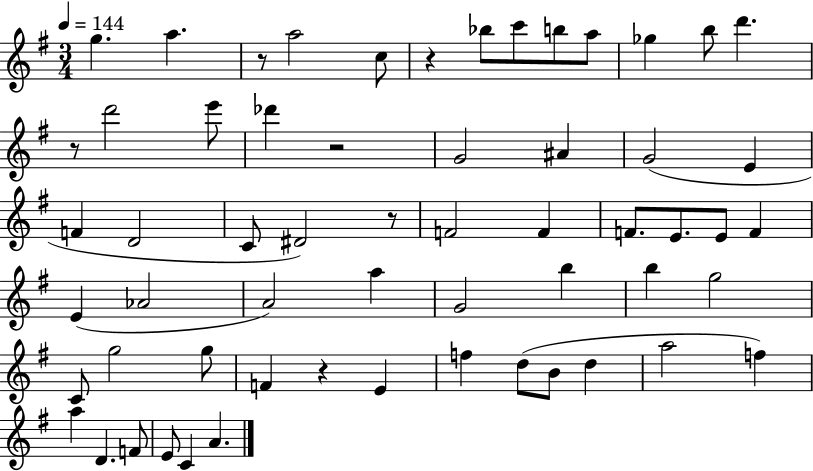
{
  \clef treble
  \numericTimeSignature
  \time 3/4
  \key g \major
  \tempo 4 = 144
  g''4. a''4. | r8 a''2 c''8 | r4 bes''8 c'''8 b''8 a''8 | ges''4 b''8 d'''4. | \break r8 d'''2 e'''8 | des'''4 r2 | g'2 ais'4 | g'2( e'4 | \break f'4 d'2 | c'8 dis'2) r8 | f'2 f'4 | f'8. e'8. e'8 f'4 | \break e'4( aes'2 | a'2) a''4 | g'2 b''4 | b''4 g''2 | \break c'8 g''2 g''8 | f'4 r4 e'4 | f''4 d''8( b'8 d''4 | a''2 f''4) | \break a''4 d'4. f'8 | e'8 c'4 a'4. | \bar "|."
}